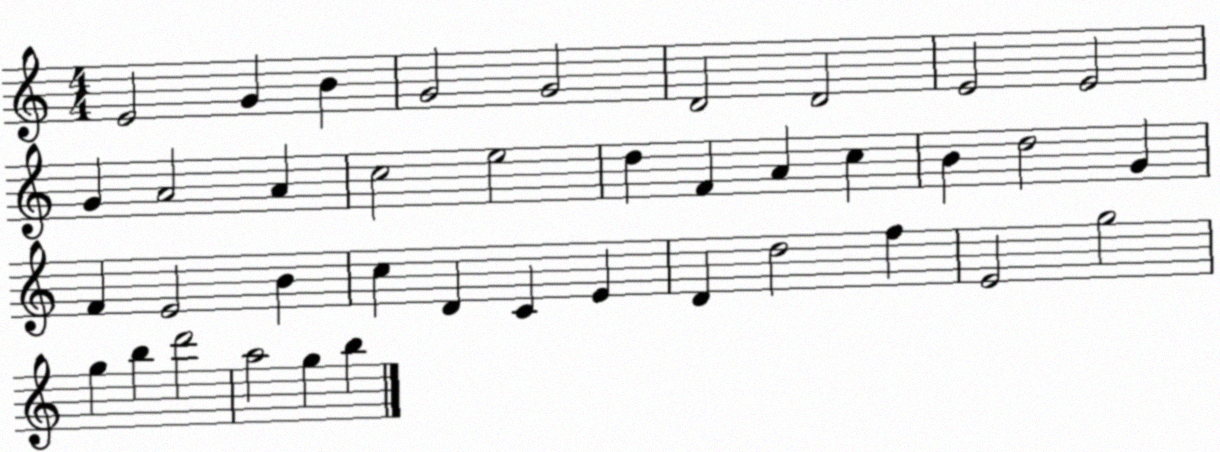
X:1
T:
M:4/4
L:1/8
K:C
E4 G2 B2 | G4 G4 | D4 D4 | E4 E4 |
G2 A4 A2 | c4 e4 | d2 F2 A2 c2 | B2 d4 G2 |
F2 E4 B2 | c2 D2 C2 E2 | D2 d4 f2 | E4 g4 |
g2 b2 d'4 | a4 g2 b2 |]